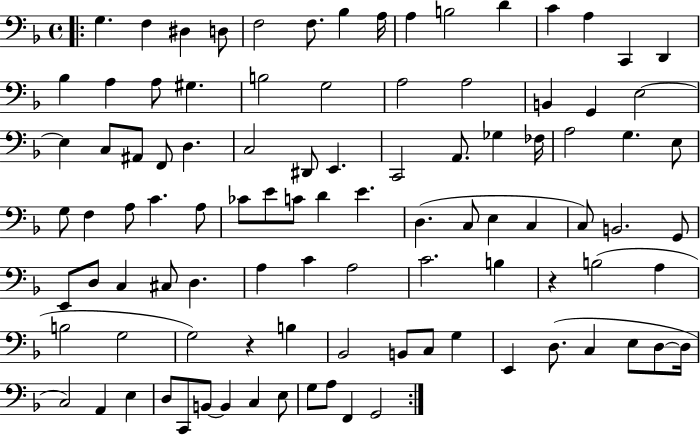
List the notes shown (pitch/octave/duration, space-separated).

G3/q. F3/q D#3/q D3/e F3/h F3/e. Bb3/q A3/s A3/q B3/h D4/q C4/q A3/q C2/q D2/q Bb3/q A3/q A3/e G#3/q. B3/h G3/h A3/h A3/h B2/q G2/q E3/h E3/q C3/e A#2/e F2/e D3/q. C3/h D#2/e E2/q. C2/h A2/e. Gb3/q Fb3/s A3/h G3/q. E3/e G3/e F3/q A3/e C4/q. A3/e Cb4/e E4/e C4/e D4/q E4/q. D3/q. C3/e E3/q C3/q C3/e B2/h. G2/e E2/e D3/e C3/q C#3/e D3/q. A3/q C4/q A3/h C4/h. B3/q R/q B3/h A3/q B3/h G3/h G3/h R/q B3/q Bb2/h B2/e C3/e G3/q E2/q D3/e. C3/q E3/e D3/e D3/s C3/h A2/q E3/q D3/e C2/e B2/e B2/q C3/q E3/e G3/e A3/e F2/q G2/h